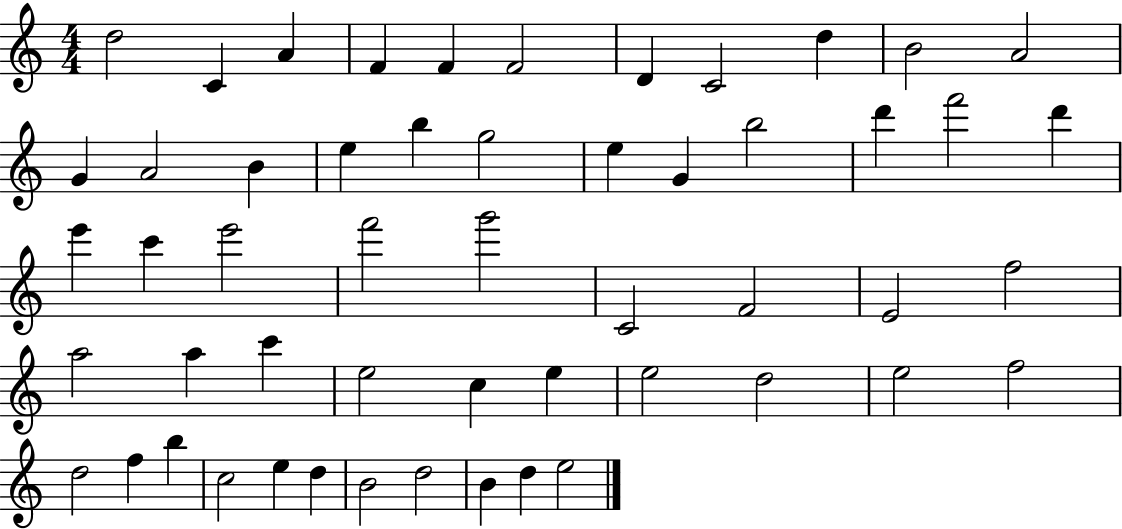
D5/h C4/q A4/q F4/q F4/q F4/h D4/q C4/h D5/q B4/h A4/h G4/q A4/h B4/q E5/q B5/q G5/h E5/q G4/q B5/h D6/q F6/h D6/q E6/q C6/q E6/h F6/h G6/h C4/h F4/h E4/h F5/h A5/h A5/q C6/q E5/h C5/q E5/q E5/h D5/h E5/h F5/h D5/h F5/q B5/q C5/h E5/q D5/q B4/h D5/h B4/q D5/q E5/h